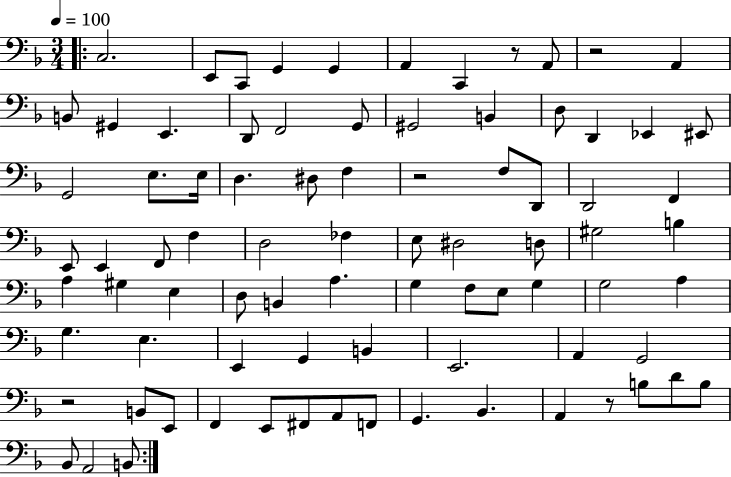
C3/h. E2/e C2/e G2/q G2/q A2/q C2/q R/e A2/e R/h A2/q B2/e G#2/q E2/q. D2/e F2/h G2/e G#2/h B2/q D3/e D2/q Eb2/q E#2/e G2/h E3/e. E3/s D3/q. D#3/e F3/q R/h F3/e D2/e D2/h F2/q E2/e E2/q F2/e F3/q D3/h Fb3/q E3/e D#3/h D3/e G#3/h B3/q A3/q G#3/q E3/q D3/e B2/q A3/q. G3/q F3/e E3/e G3/q G3/h A3/q G3/q. E3/q. E2/q G2/q B2/q E2/h. A2/q G2/h R/h B2/e E2/e F2/q E2/e F#2/e A2/e F2/e G2/q. Bb2/q. A2/q R/e B3/e D4/e B3/e Bb2/e A2/h B2/e